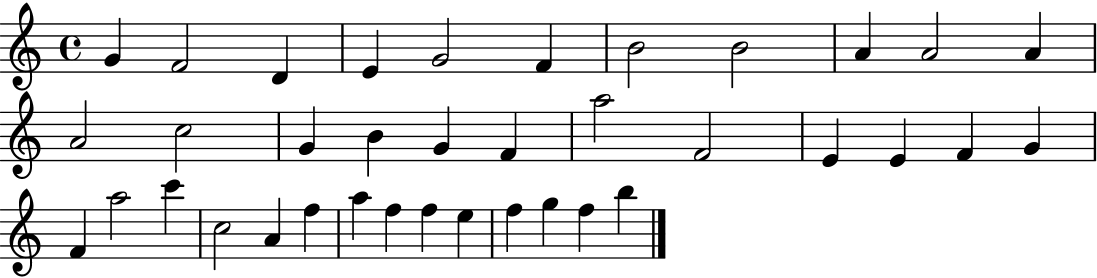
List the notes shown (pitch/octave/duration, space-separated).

G4/q F4/h D4/q E4/q G4/h F4/q B4/h B4/h A4/q A4/h A4/q A4/h C5/h G4/q B4/q G4/q F4/q A5/h F4/h E4/q E4/q F4/q G4/q F4/q A5/h C6/q C5/h A4/q F5/q A5/q F5/q F5/q E5/q F5/q G5/q F5/q B5/q